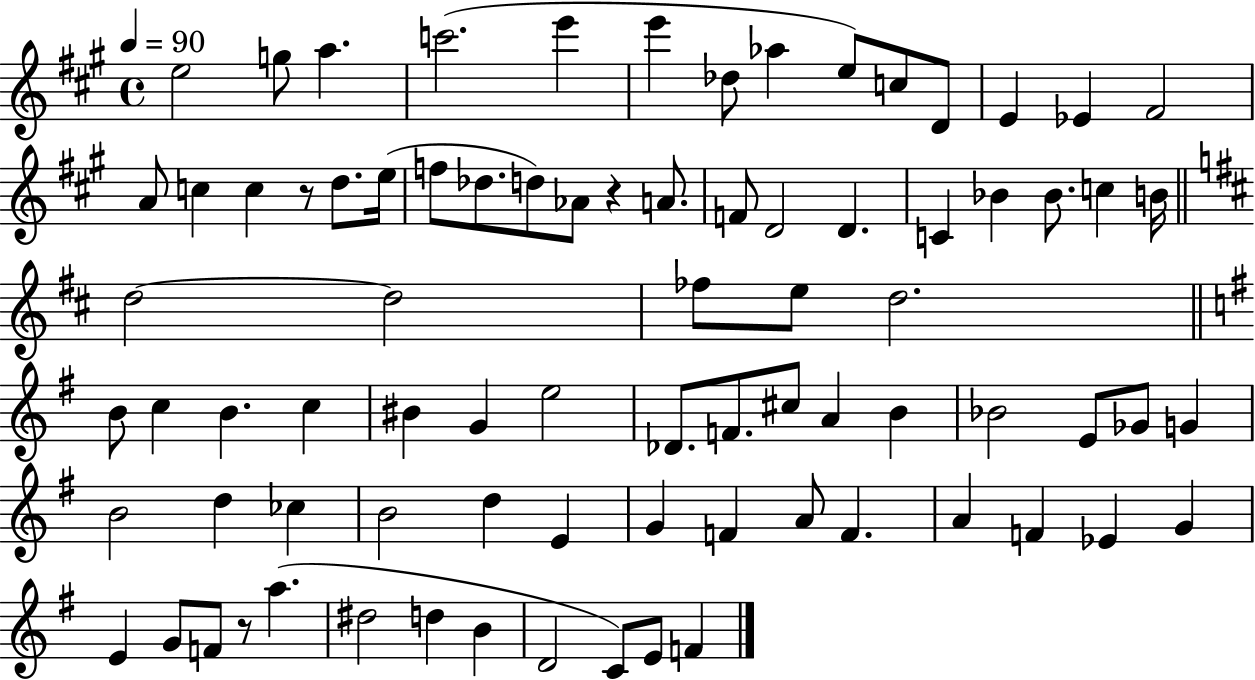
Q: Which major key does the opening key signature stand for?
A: A major